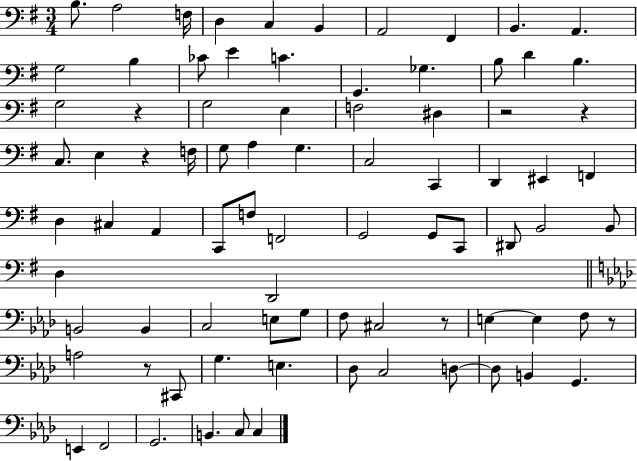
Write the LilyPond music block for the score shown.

{
  \clef bass
  \numericTimeSignature
  \time 3/4
  \key g \major
  b8. a2 f16 | d4 c4 b,4 | a,2 fis,4 | b,4. a,4. | \break g2 b4 | ces'8 e'4 c'4. | g,4. ges4. | b8 d'4 b4. | \break g2 r4 | g2 e4 | f2 dis4 | r2 r4 | \break c8. e4 r4 f16 | g8 a4 g4. | c2 c,4 | d,4 eis,4 f,4 | \break d4 cis4 a,4 | c,8 f8 f,2 | g,2 g,8 c,8 | dis,8 b,2 b,8 | \break d4 d,2 | \bar "||" \break \key f \minor b,2 b,4 | c2 e8 g8 | f8 cis2 r8 | e4~ e4 f8 r8 | \break a2 r8 cis,8 | g4. e4. | des8 c2 d8~ | d8 b,4 g,4. | \break e,4 f,2 | g,2. | b,4. c8 c4 | \bar "|."
}